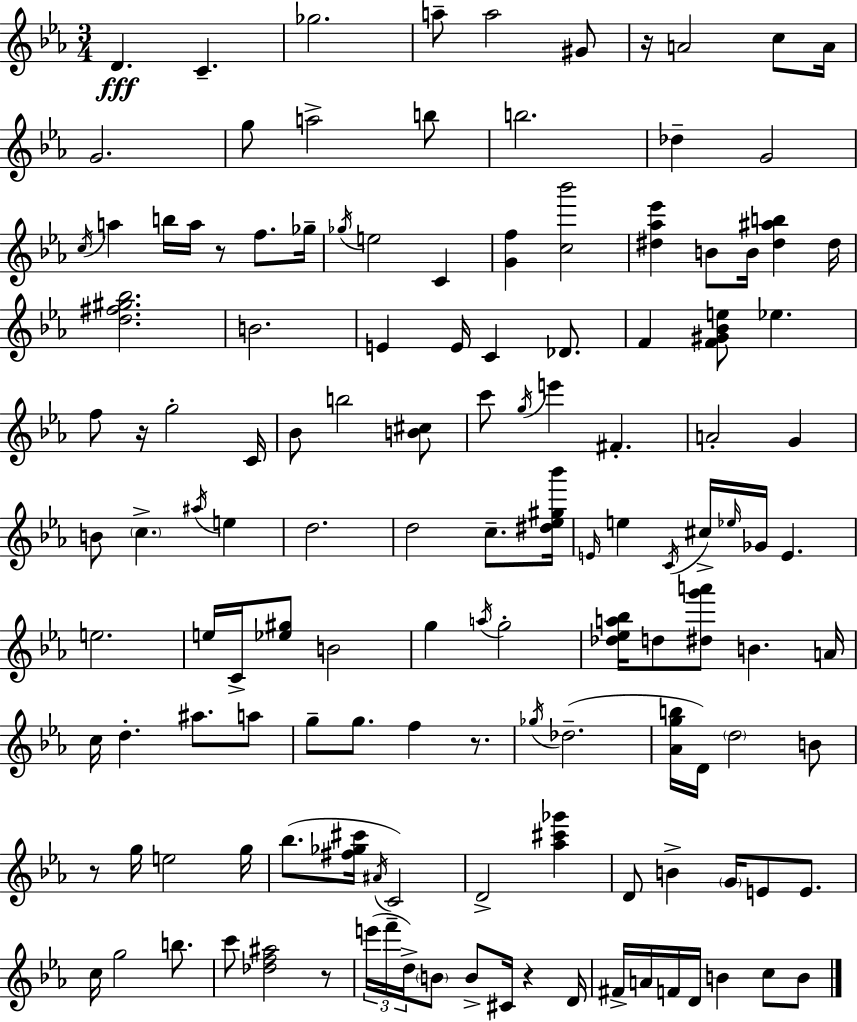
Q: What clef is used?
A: treble